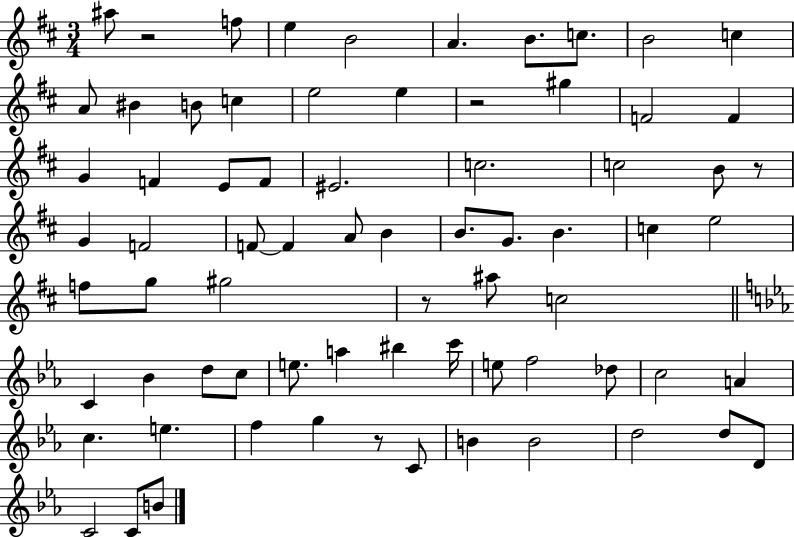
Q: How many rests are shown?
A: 5